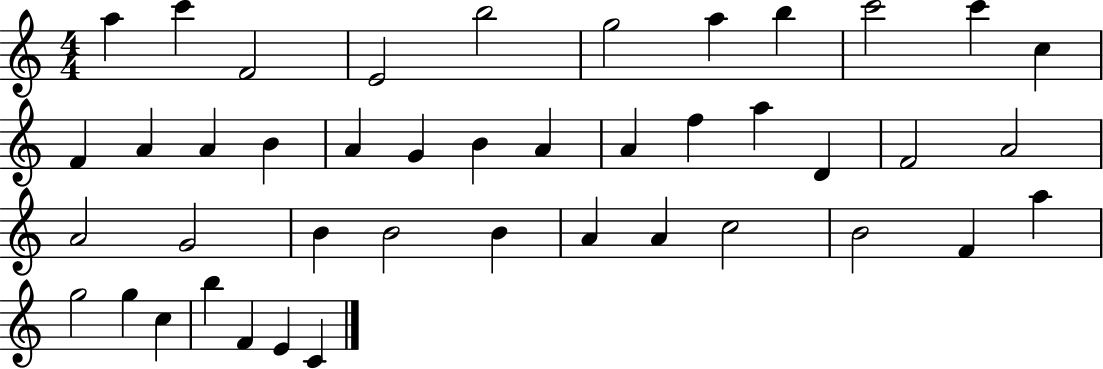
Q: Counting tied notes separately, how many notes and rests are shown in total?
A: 43